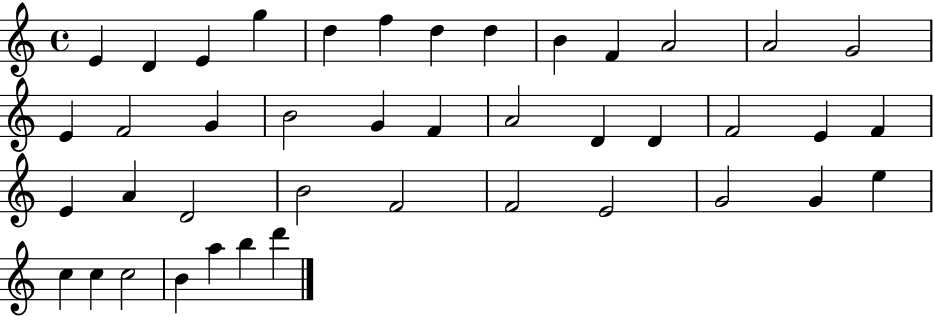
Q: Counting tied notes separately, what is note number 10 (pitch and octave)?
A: F4